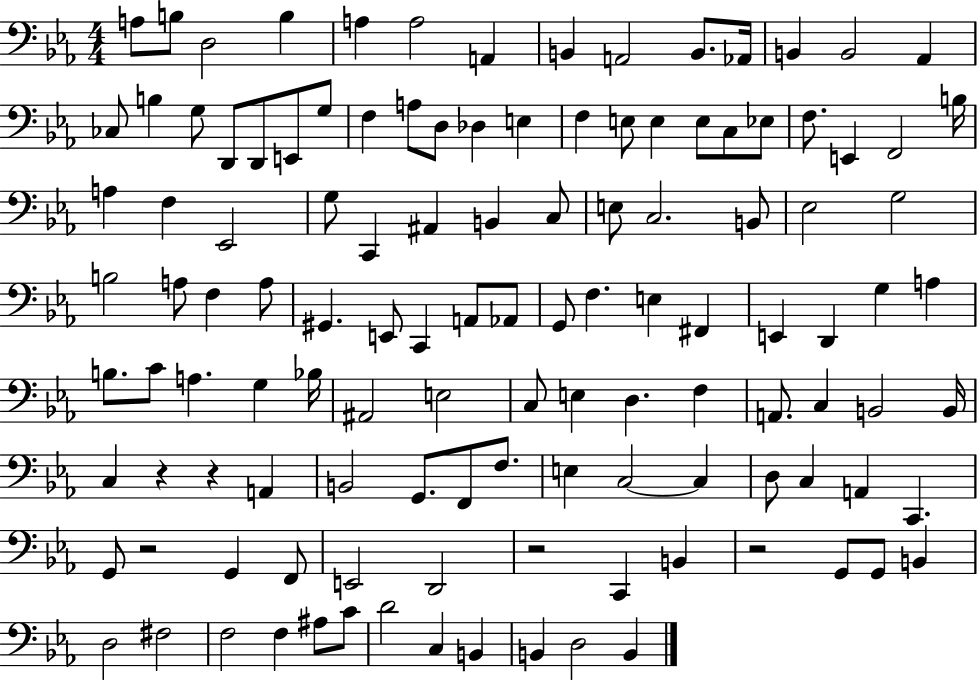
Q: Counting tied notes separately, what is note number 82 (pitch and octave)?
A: C3